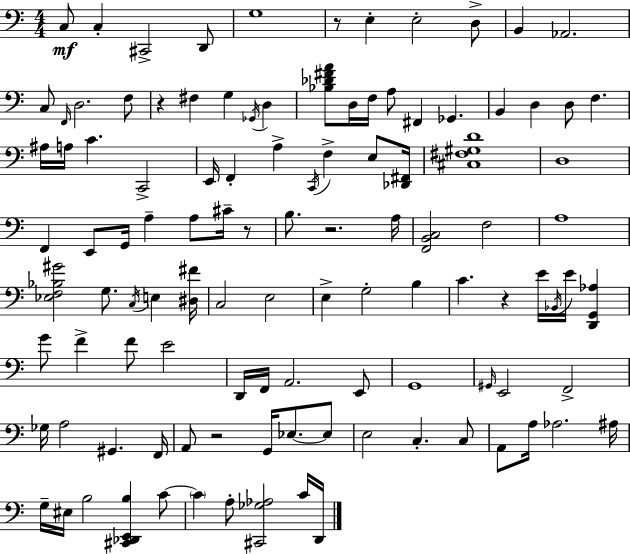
C3/e C3/q C#2/h D2/e G3/w R/e E3/q E3/h D3/e B2/q Ab2/h. C3/e {F2/s} D3/h. F3/e R/q F#3/q G3/q {Gb2/s} D3/q [Bb3,Db4,F#4,A4]/e D3/s F3/s A3/e F#2/q Gb2/q. B2/q D3/q D3/e F3/q. A#3/s A3/s C4/q. C2/h E2/s F2/q A3/q {C2/s} F3/q E3/e [Db2,F#2]/s [C#3,F#3,G#3,D4]/w D3/w F2/q E2/e G2/s A3/q A3/e C#4/s R/e B3/e. R/h. A3/s [F2,B2,C3]/h F3/h A3/w [Eb3,F3,Bb3,G#4]/h G3/e. {C3/s} E3/q [D#3,F#4]/s C3/h E3/h E3/q G3/h B3/q C4/q. R/q E4/s {Bb2/s} E4/s [D2,G2,Ab3]/q G4/e F4/q F4/e E4/h D2/s F2/s A2/h. E2/e G2/w {G#2/s} E2/h F2/h Gb3/s A3/h G#2/q. F2/s A2/e R/h G2/s Eb3/e. Eb3/e E3/h C3/q. C3/e A2/e A3/s Ab3/h. A#3/s G3/s E#3/s B3/h [C#2,Db2,E2,B3]/q C4/e C4/q A3/e [C#2,Gb3,Ab3]/h C4/s D2/s